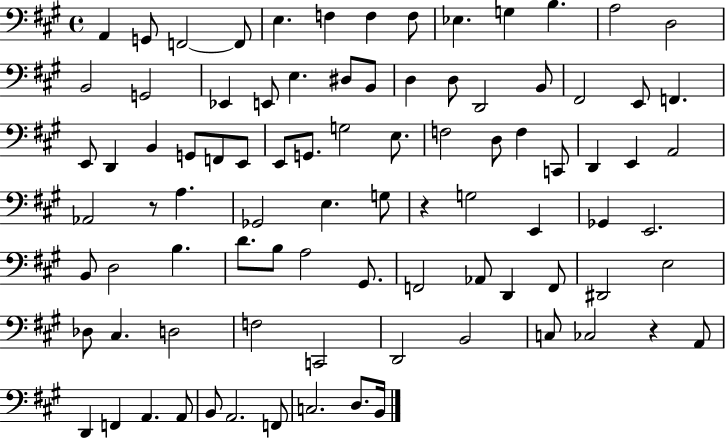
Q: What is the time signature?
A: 4/4